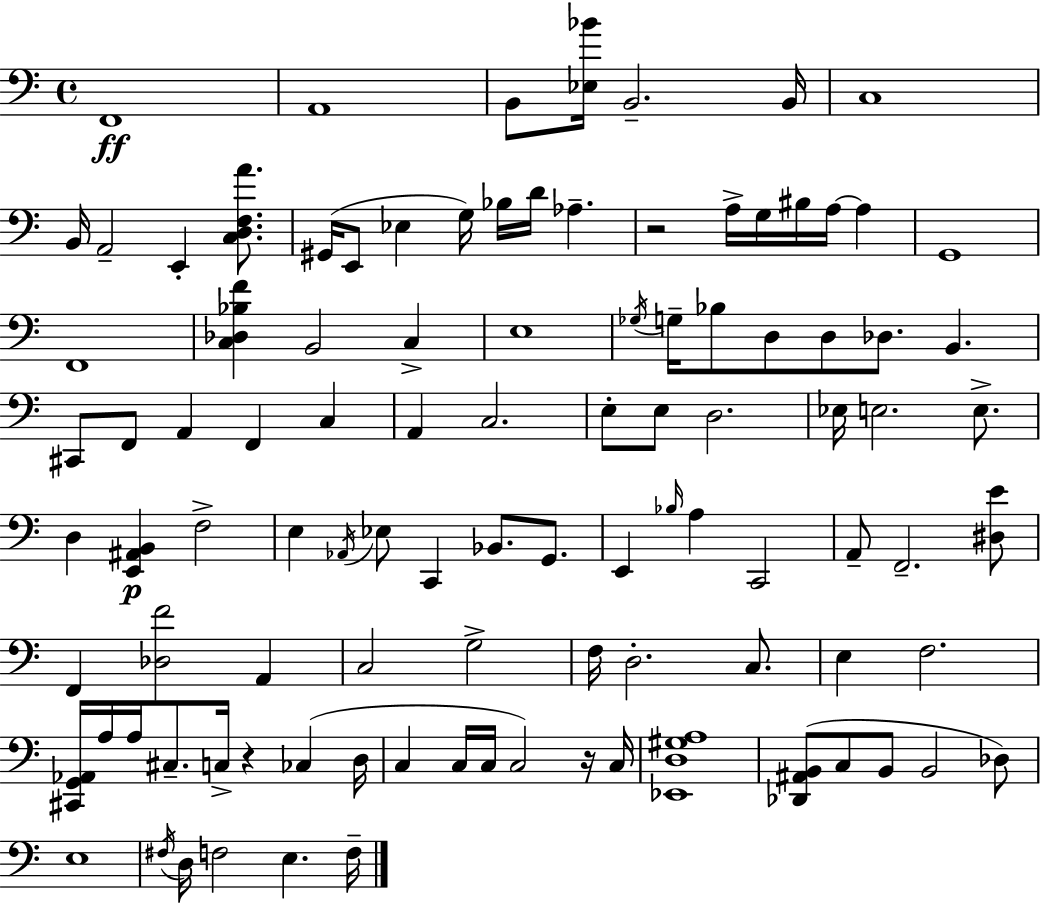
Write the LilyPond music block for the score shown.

{
  \clef bass
  \time 4/4
  \defaultTimeSignature
  \key c \major
  f,1\ff | a,1 | b,8 <ees bes'>16 b,2.-- b,16 | c1 | \break b,16 a,2-- e,4-. <c d f a'>8. | gis,16( e,8 ees4 g16) bes16 d'16 aes4.-- | r2 a16-> g16 bis16 a16~ a4 | g,1 | \break f,1 | <c des bes f'>4 b,2 c4-> | e1 | \acciaccatura { ges16 } g16-- bes8 d8 d8 des8. b,4. | \break cis,8 f,8 a,4 f,4 c4 | a,4 c2. | e8-. e8 d2. | ees16 e2. e8.-> | \break d4 <e, ais, b,>4\p f2-> | e4 \acciaccatura { aes,16 } ees8 c,4 bes,8. g,8. | e,4 \grace { bes16 } a4 c,2 | a,8-- f,2.-- <dis e'>8 | \break f,4 <des f'>2 a,4 | c2 g2-> | f16 d2.-. c8. | e4 f2. | \break <cis, g, aes,>16 a16 a16 cis8.-- c16-> r4 ces4( d16 | c4 c16 c16 c2) r16 c16 | <ees, d gis a>1 | <des, ais, b,>8( c8 b,8 b,2 des8) | \break e1 | \acciaccatura { fis16 } d16 f2 e4. f16-- | \bar "|."
}